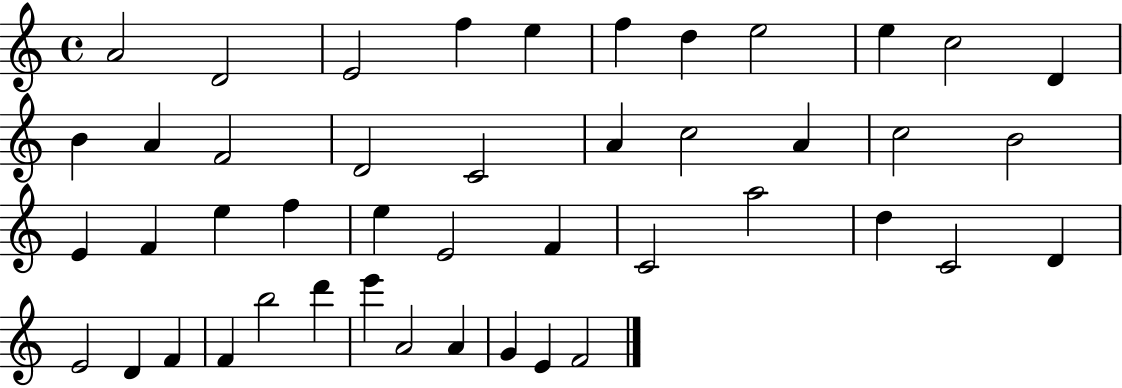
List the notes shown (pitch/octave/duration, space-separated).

A4/h D4/h E4/h F5/q E5/q F5/q D5/q E5/h E5/q C5/h D4/q B4/q A4/q F4/h D4/h C4/h A4/q C5/h A4/q C5/h B4/h E4/q F4/q E5/q F5/q E5/q E4/h F4/q C4/h A5/h D5/q C4/h D4/q E4/h D4/q F4/q F4/q B5/h D6/q E6/q A4/h A4/q G4/q E4/q F4/h